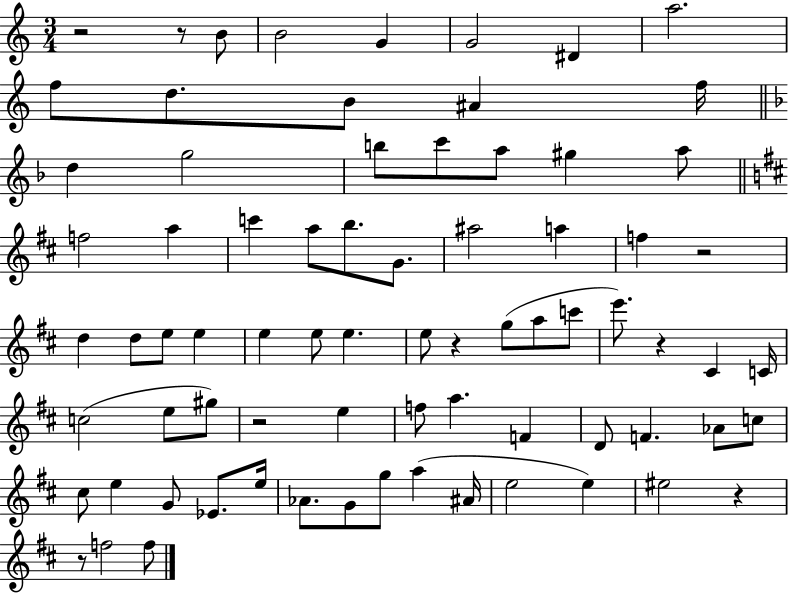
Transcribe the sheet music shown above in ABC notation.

X:1
T:
M:3/4
L:1/8
K:C
z4 z B | B4 G2 | G4 ^D2 | a6 |
f d3/2 B ^A2 f/2 ||
K:F
d2 g4 | =b c' a ^g2 a ||
K:Bm
=f4 a2 | =c'2 a b3/2 G3/2 | ^a4 =a2 | =f2 z4 |
d2 d e e2 | e2 e e3 | e z2 (g a =c' | e'3/2) z2 C2 =C/2 |
(=c4 e ^g) | z4 e2 | =f a3 =F2 | D =F3 _A =c |
c e2 G _E3/2 =e/2 | _A3/2 G g (=a2 ^A/2 | e4 e2) | ^e4 z2 |
z =f4 =f |]